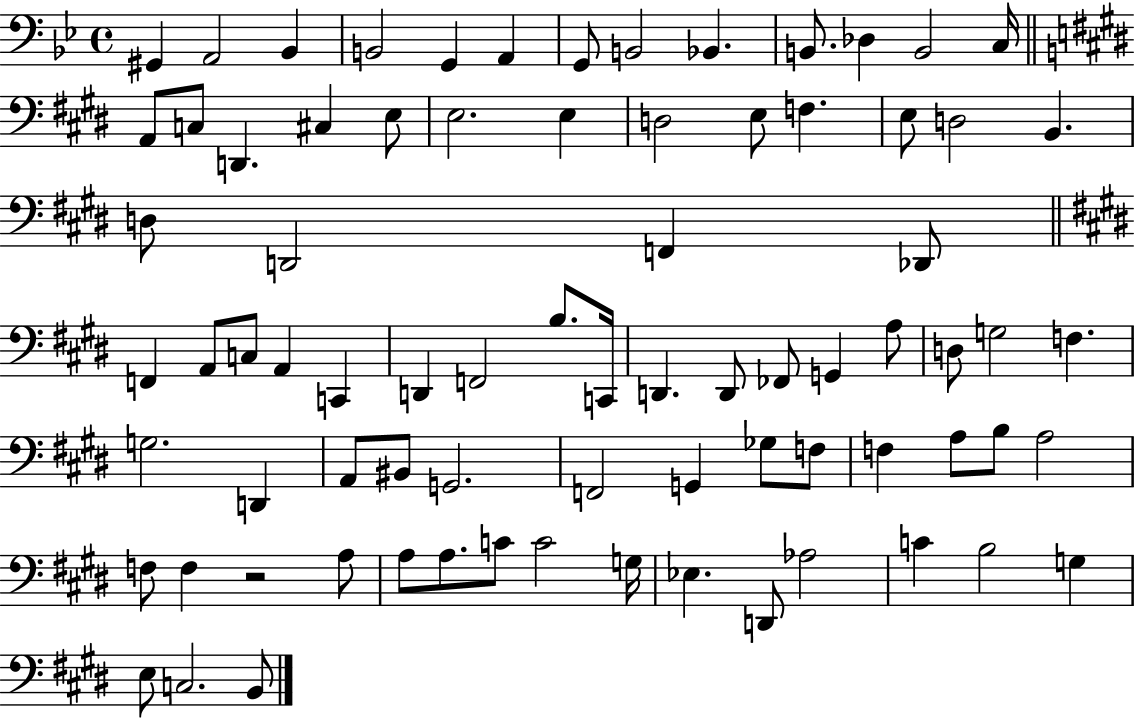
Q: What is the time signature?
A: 4/4